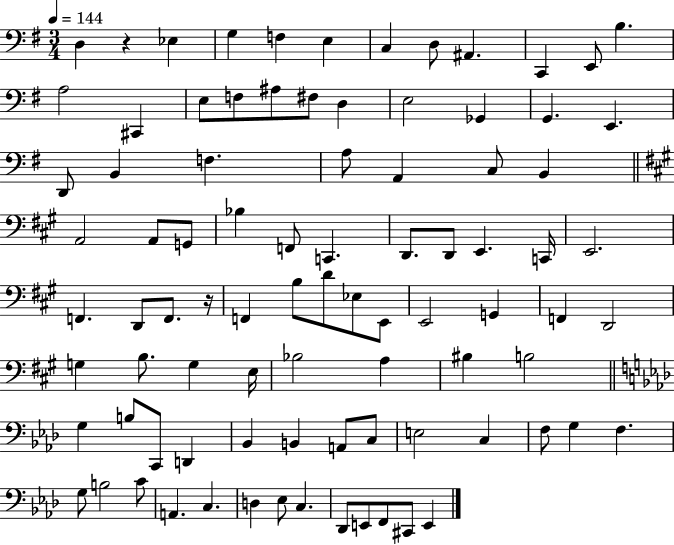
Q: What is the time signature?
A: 3/4